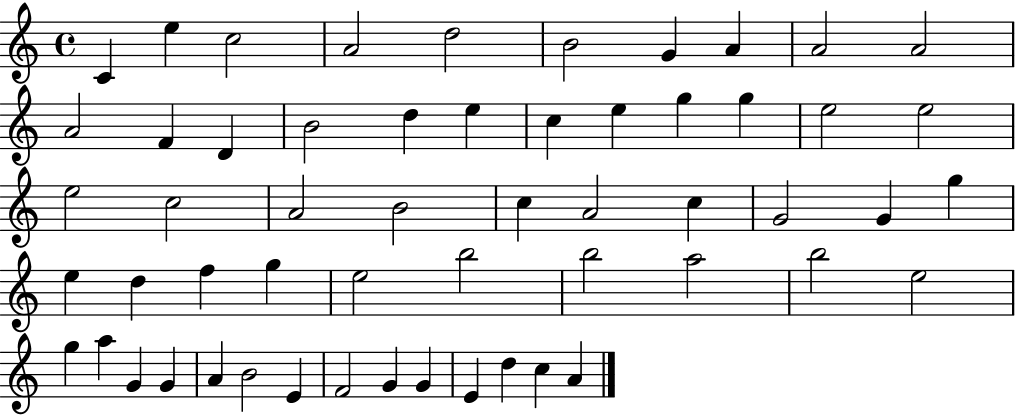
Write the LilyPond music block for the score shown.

{
  \clef treble
  \time 4/4
  \defaultTimeSignature
  \key c \major
  c'4 e''4 c''2 | a'2 d''2 | b'2 g'4 a'4 | a'2 a'2 | \break a'2 f'4 d'4 | b'2 d''4 e''4 | c''4 e''4 g''4 g''4 | e''2 e''2 | \break e''2 c''2 | a'2 b'2 | c''4 a'2 c''4 | g'2 g'4 g''4 | \break e''4 d''4 f''4 g''4 | e''2 b''2 | b''2 a''2 | b''2 e''2 | \break g''4 a''4 g'4 g'4 | a'4 b'2 e'4 | f'2 g'4 g'4 | e'4 d''4 c''4 a'4 | \break \bar "|."
}